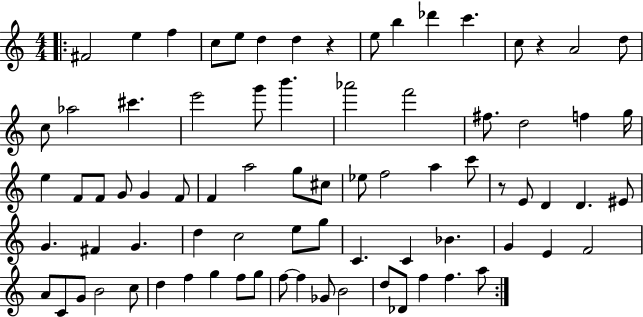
{
  \clef treble
  \numericTimeSignature
  \time 4/4
  \key c \major
  \repeat volta 2 { \bar ".|:" fis'2 e''4 f''4 | c''8 e''8 d''4 d''4 r4 | e''8 b''4 des'''4 c'''4. | c''8 r4 a'2 d''8 | \break c''8 aes''2 cis'''4. | e'''2 g'''8 b'''4. | aes'''2 f'''2 | fis''8. d''2 f''4 g''16 | \break e''4 f'8 f'8 g'8 g'4 f'8 | f'4 a''2 g''8 cis''8 | ees''8 f''2 a''4 c'''8 | r8 e'8 d'4 d'4. eis'8 | \break g'4. fis'4 g'4. | d''4 c''2 e''8 g''8 | c'4. c'4 bes'4. | g'4 e'4 f'2 | \break a'8 c'8 g'8 b'2 c''8 | d''4 f''4 g''4 f''8 g''8 | f''8~ f''4 ges'8 b'2 | d''8 des'8 f''4 f''4. a''8 | \break }
}